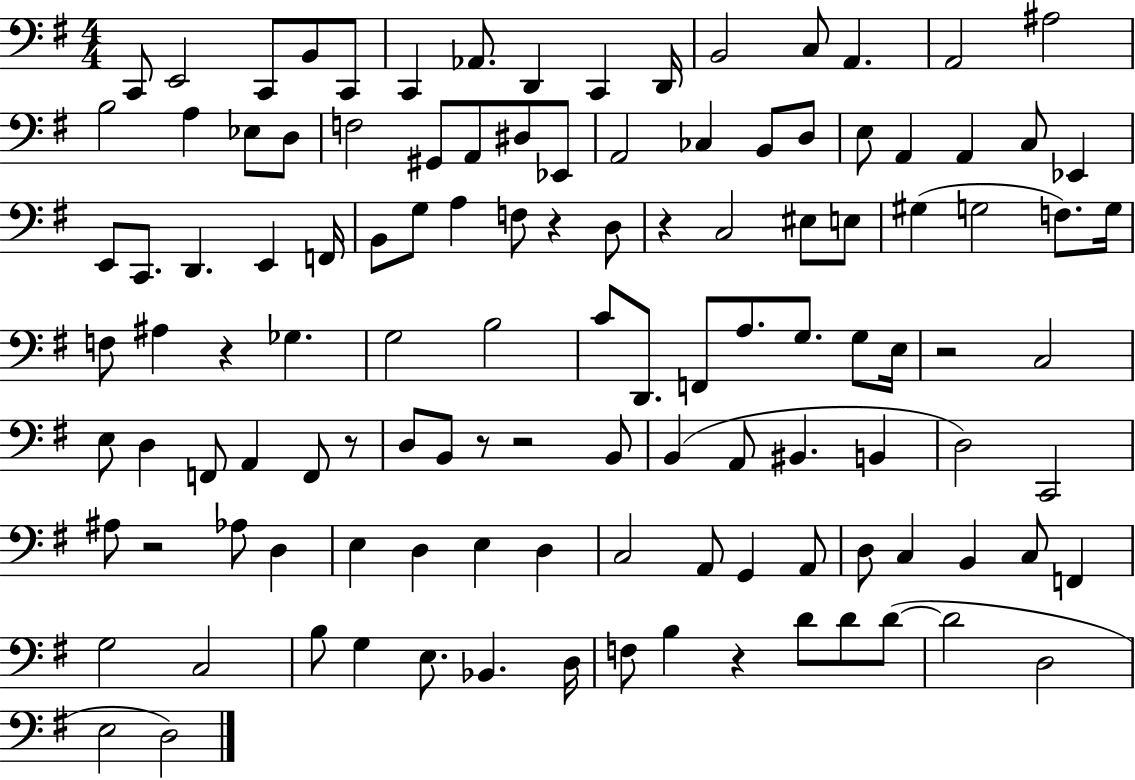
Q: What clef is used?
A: bass